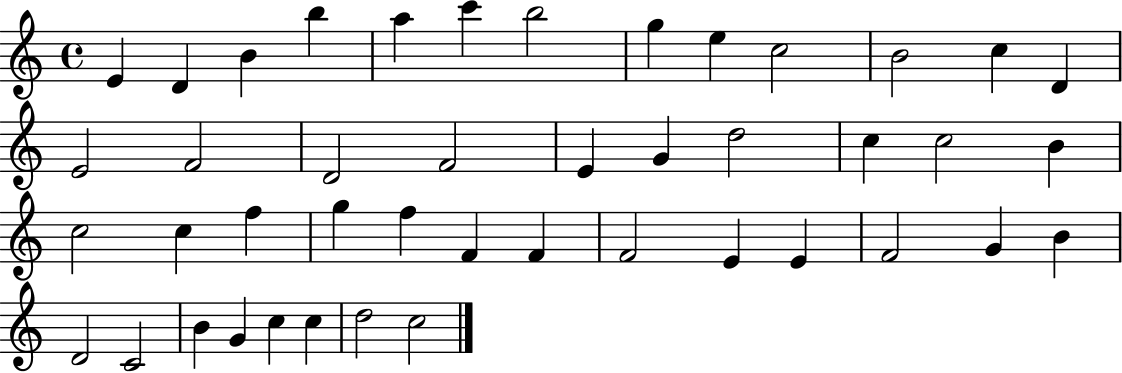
E4/q D4/q B4/q B5/q A5/q C6/q B5/h G5/q E5/q C5/h B4/h C5/q D4/q E4/h F4/h D4/h F4/h E4/q G4/q D5/h C5/q C5/h B4/q C5/h C5/q F5/q G5/q F5/q F4/q F4/q F4/h E4/q E4/q F4/h G4/q B4/q D4/h C4/h B4/q G4/q C5/q C5/q D5/h C5/h